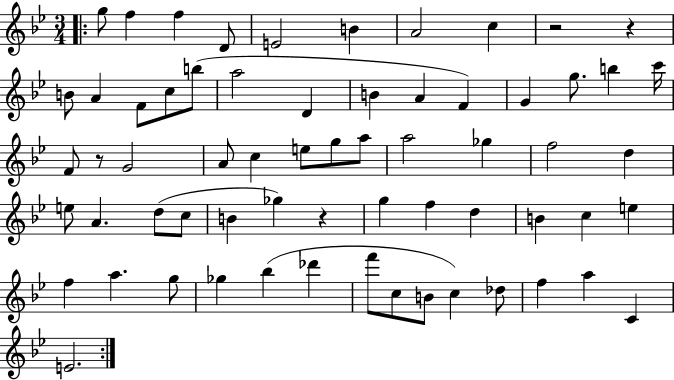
{
  \clef treble
  \numericTimeSignature
  \time 3/4
  \key bes \major
  \repeat volta 2 { \bar ".|:" g''8 f''4 f''4 d'8 | e'2 b'4 | a'2 c''4 | r2 r4 | \break b'8 a'4 f'8 c''8 b''8( | a''2 d'4 | b'4 a'4 f'4) | g'4 g''8. b''4 c'''16 | \break f'8 r8 g'2 | a'8 c''4 e''8 g''8 a''8 | a''2 ges''4 | f''2 d''4 | \break e''8 a'4. d''8( c''8 | b'4 ges''4) r4 | g''4 f''4 d''4 | b'4 c''4 e''4 | \break f''4 a''4. g''8 | ges''4 bes''4( des'''4 | f'''8 c''8 b'8 c''4) des''8 | f''4 a''4 c'4 | \break e'2. | }
}